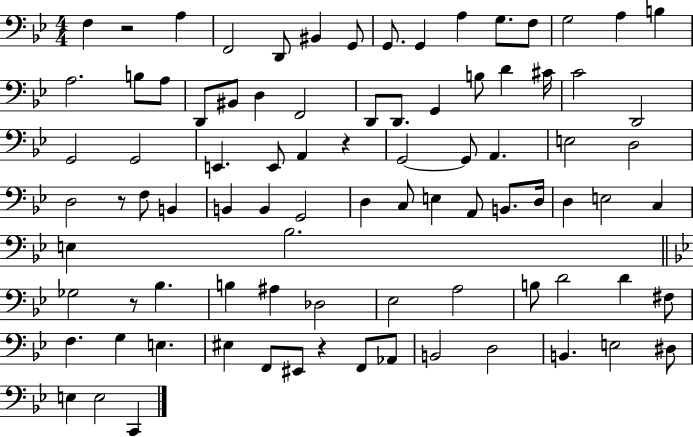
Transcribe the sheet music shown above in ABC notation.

X:1
T:
M:4/4
L:1/8
K:Bb clef=bass
F,2 z4 A,2 | F,,4 D,, ^B,,2 G,, | G,,3/2 G,,2 A,2 G,3/2 F, | G,4 A,2 =B,2 |
A,6 =B, A, | D,, ^B,, D,2 F,,4 | D,, D,,3/2 G,,2 =B, D2 ^C/2 | C4 D,,4 |
G,,4 G,,4 | =E,,3 =E,, A,,2 z2 | G,,4- G,, A,,3 | =E,4 D,4 |
D,4 z F, =B,,2 | =B,,2 =B,,2 G,,4 | D,2 C, =E,2 A,, =B,,3/2 D,/2 | D,2 =E,4 C,2 |
=E,2 B,6 ||
K:Bb clef=bass
_G,4 z B,3 | =B,2 ^A,2 _D,4 | E,4 A,4 | =B, D4 D2 ^F, |
F,3 G,2 =E,3 | ^E,2 F,, ^E,, z2 F,, _A,, | =B,,4 D,4 | =B,,3 =E,4 ^D, |
=E,2 =E,4 C,,2 |]